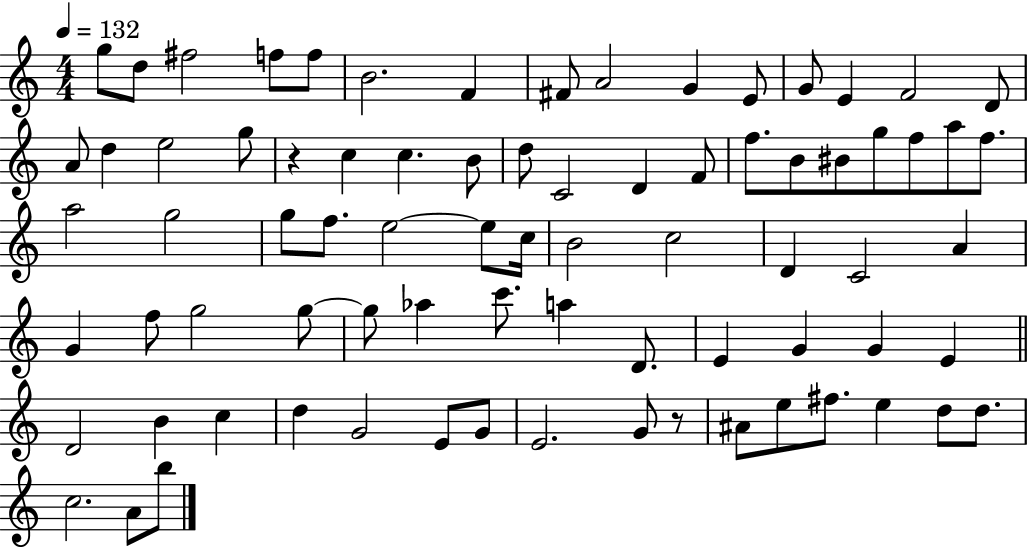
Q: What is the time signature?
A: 4/4